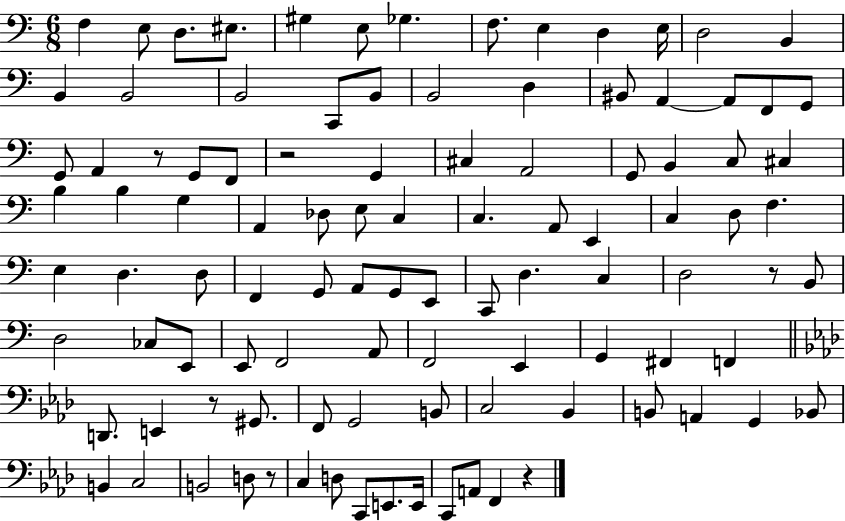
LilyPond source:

{
  \clef bass
  \numericTimeSignature
  \time 6/8
  \key c \major
  f4 e8 d8. eis8. | gis4 e8 ges4. | f8. e4 d4 e16 | d2 b,4 | \break b,4 b,2 | b,2 c,8 b,8 | b,2 d4 | bis,8 a,4~ a,8 f,8 g,8 | \break g,8 a,4 r8 g,8 f,8 | r2 g,4 | cis4 a,2 | g,8 b,4 c8 cis4 | \break b4 b4 g4 | a,4 des8 e8 c4 | c4. a,8 e,4 | c4 d8 f4. | \break e4 d4. d8 | f,4 g,8 a,8 g,8 e,8 | c,8 d4. c4 | d2 r8 b,8 | \break d2 ces8 e,8 | e,8 f,2 a,8 | f,2 e,4 | g,4 fis,4 f,4 | \break \bar "||" \break \key f \minor d,8. e,4 r8 gis,8. | f,8 g,2 b,8 | c2 bes,4 | b,8 a,4 g,4 bes,8 | \break b,4 c2 | b,2 d8 r8 | c4 d8 c,8 e,8. e,16 | c,8 a,8 f,4 r4 | \break \bar "|."
}